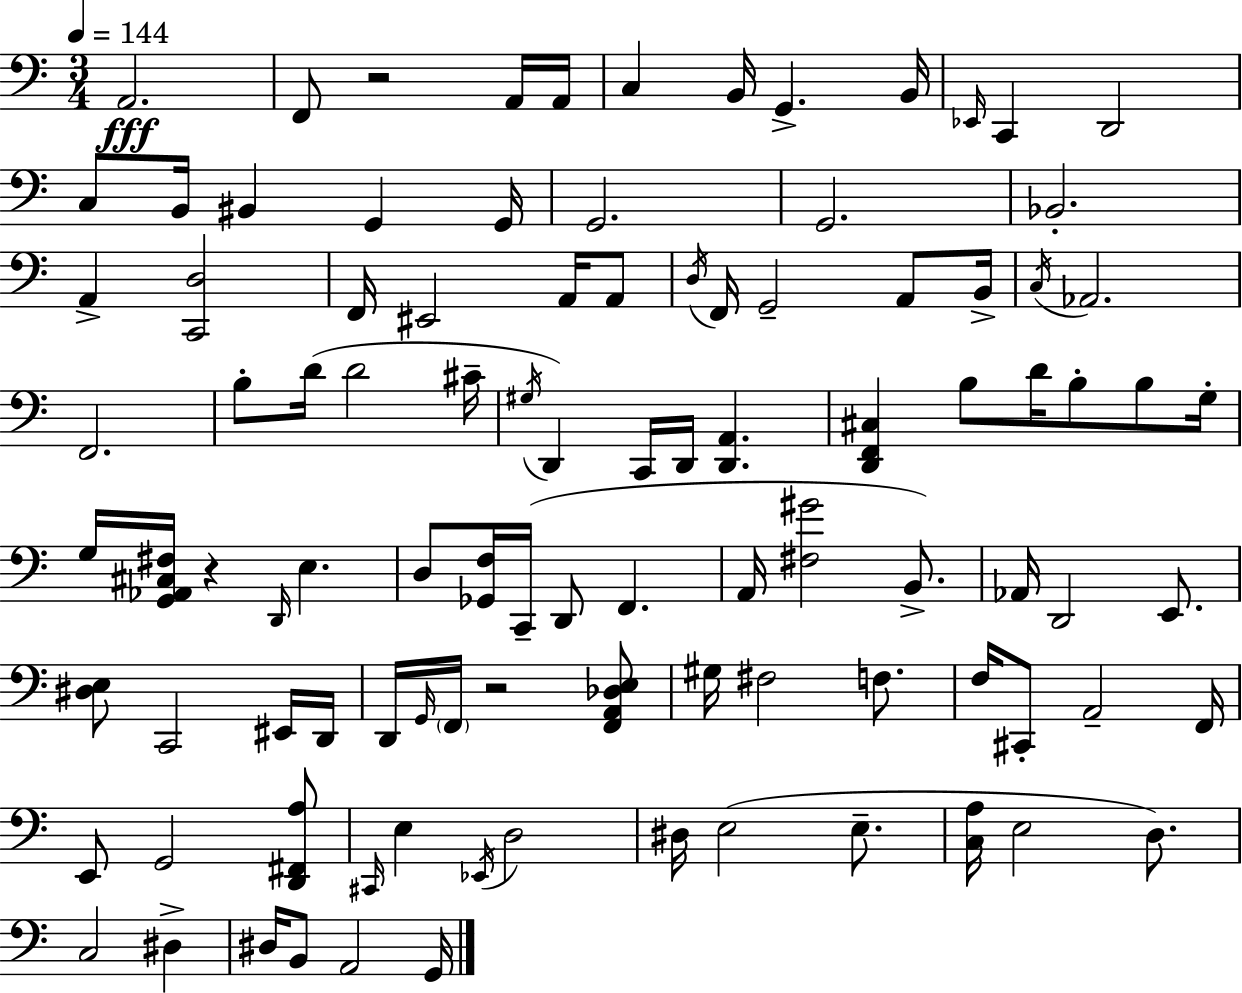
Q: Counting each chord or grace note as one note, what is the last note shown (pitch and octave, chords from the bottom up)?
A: G2